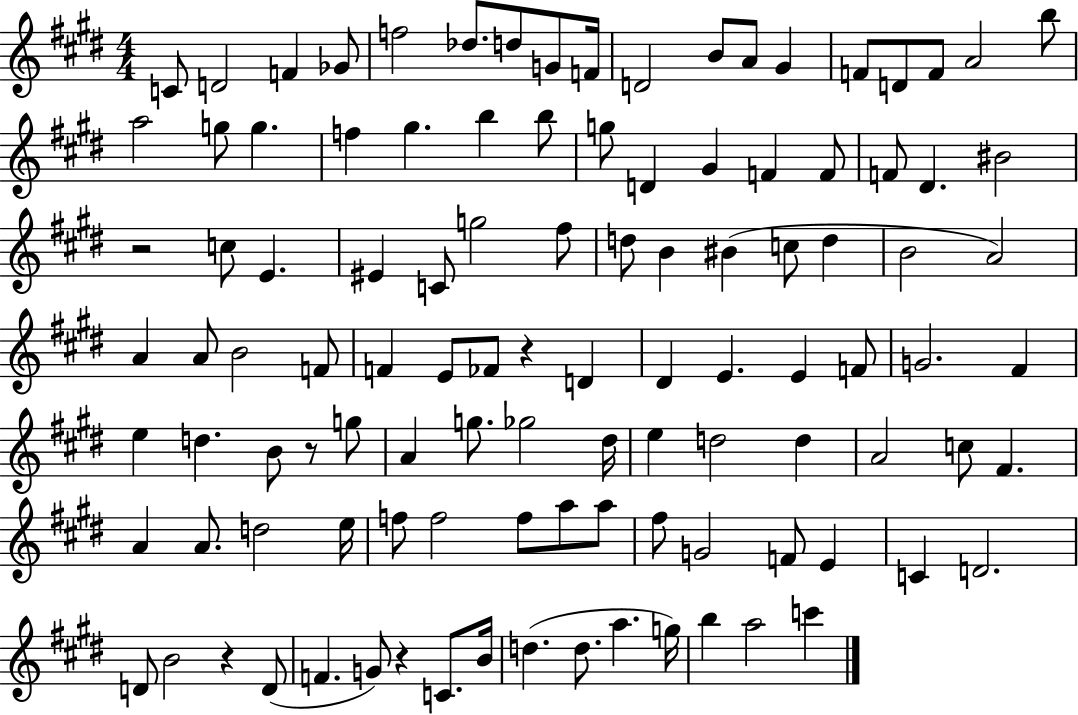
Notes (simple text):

C4/e D4/h F4/q Gb4/e F5/h Db5/e. D5/e G4/e F4/s D4/h B4/e A4/e G#4/q F4/e D4/e F4/e A4/h B5/e A5/h G5/e G5/q. F5/q G#5/q. B5/q B5/e G5/e D4/q G#4/q F4/q F4/e F4/e D#4/q. B#4/h R/h C5/e E4/q. E#4/q C4/e G5/h F#5/e D5/e B4/q B#4/q C5/e D5/q B4/h A4/h A4/q A4/e B4/h F4/e F4/q E4/e Fb4/e R/q D4/q D#4/q E4/q. E4/q F4/e G4/h. F#4/q E5/q D5/q. B4/e R/e G5/e A4/q G5/e. Gb5/h D#5/s E5/q D5/h D5/q A4/h C5/e F#4/q. A4/q A4/e. D5/h E5/s F5/e F5/h F5/e A5/e A5/e F#5/e G4/h F4/e E4/q C4/q D4/h. D4/e B4/h R/q D4/e F4/q. G4/e R/q C4/e. B4/s D5/q. D5/e. A5/q. G5/s B5/q A5/h C6/q